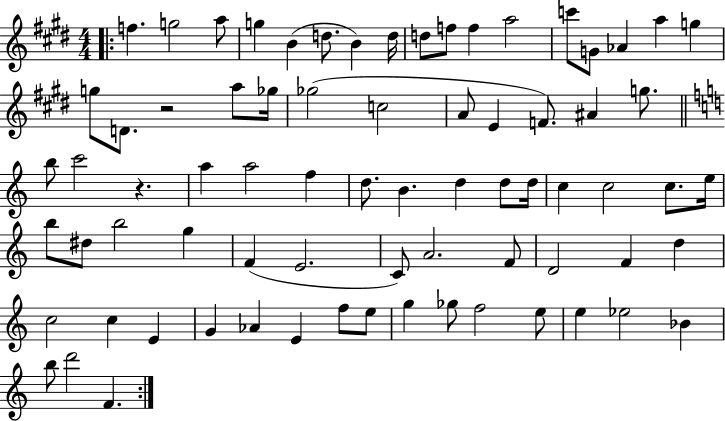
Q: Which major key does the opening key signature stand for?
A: E major